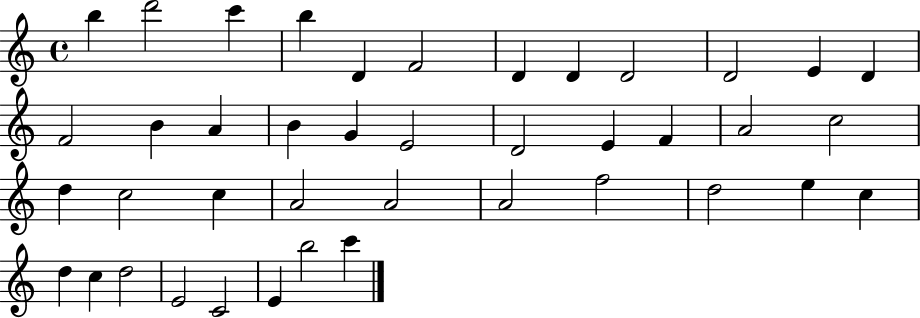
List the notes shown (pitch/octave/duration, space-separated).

B5/q D6/h C6/q B5/q D4/q F4/h D4/q D4/q D4/h D4/h E4/q D4/q F4/h B4/q A4/q B4/q G4/q E4/h D4/h E4/q F4/q A4/h C5/h D5/q C5/h C5/q A4/h A4/h A4/h F5/h D5/h E5/q C5/q D5/q C5/q D5/h E4/h C4/h E4/q B5/h C6/q